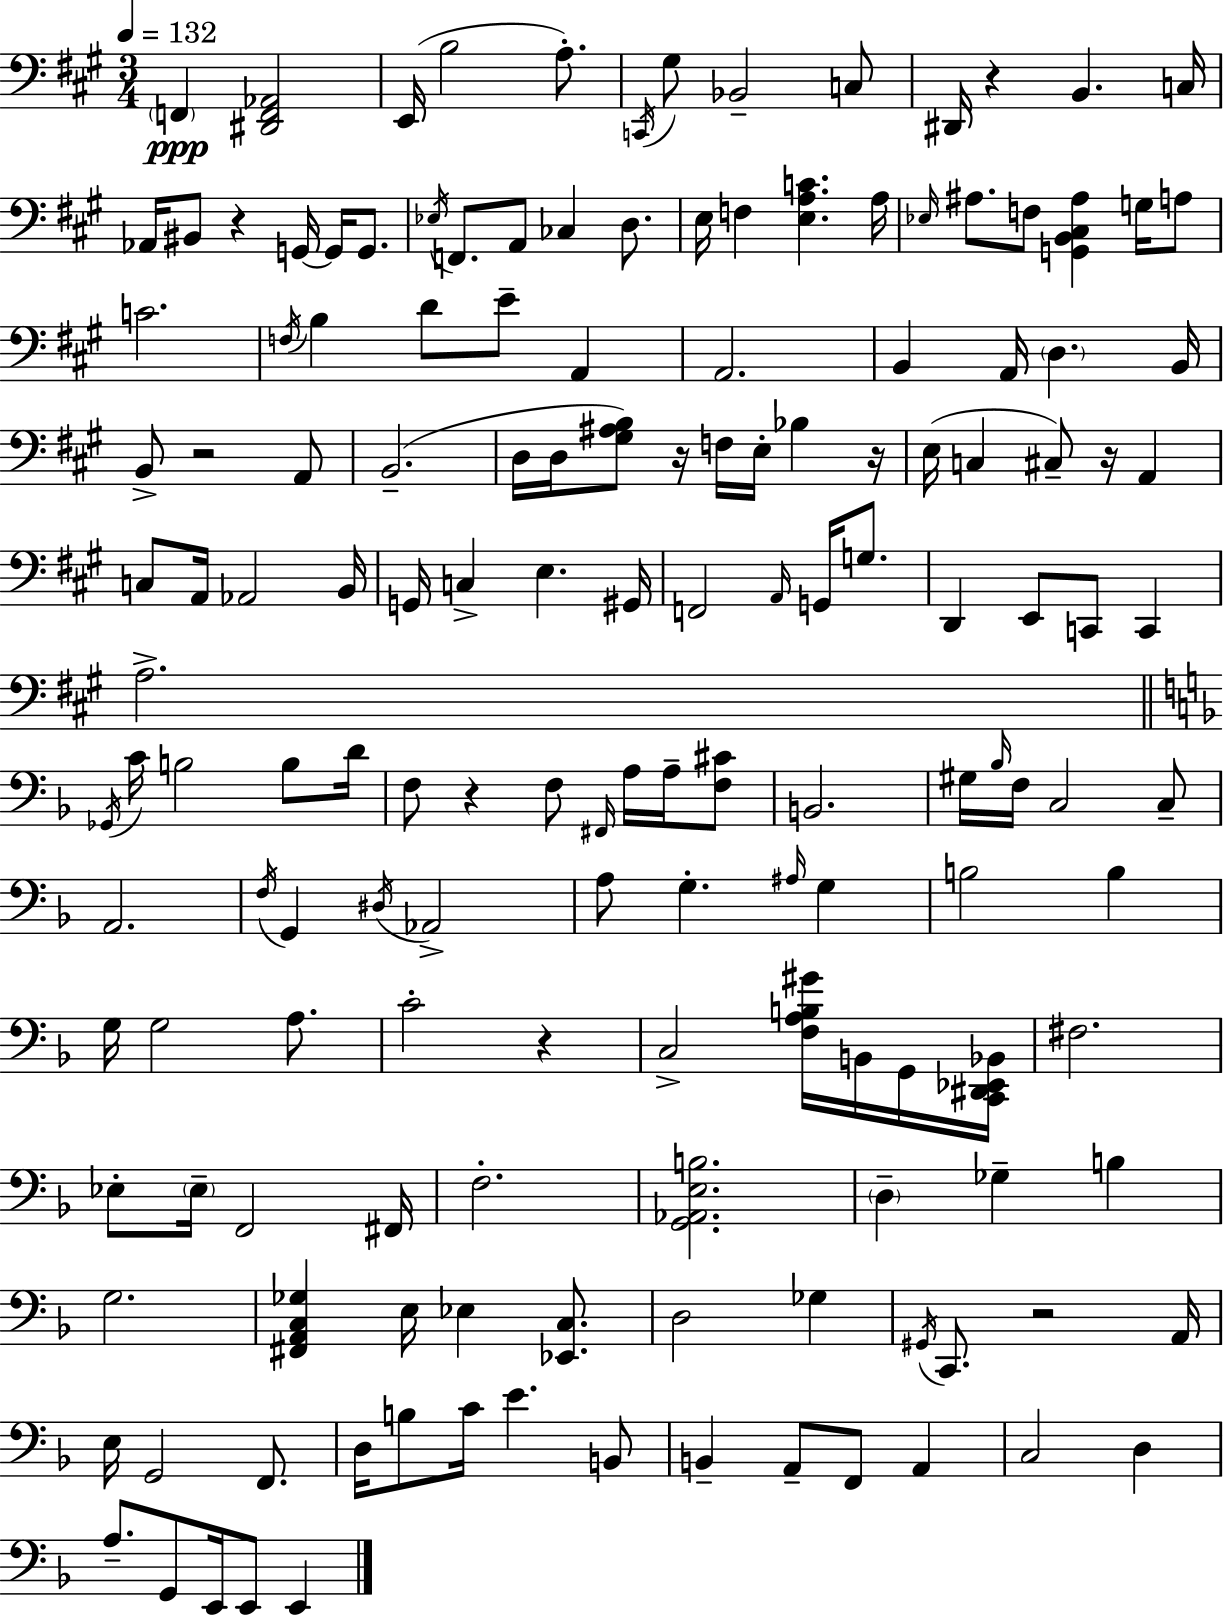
F2/q [D#2,F2,Ab2]/h E2/s B3/h A3/e. {C2/s} G#3/e Bb2/h C3/e D#2/s R/q B2/q. C3/s Ab2/s B#2/e R/q G2/s G2/s G2/e. {Eb3/s} F2/e. A2/e Cb3/q D3/e. E3/s F3/q [E3,A3,C4]/q. A3/s {Eb3/s} A#3/e. F3/e [G2,B2,C#3,A#3]/q G3/s A3/e C4/h. {F3/s} B3/q D4/e E4/e A2/q A2/h. B2/q A2/s D3/q. B2/s B2/e R/h A2/e B2/h. D3/s D3/s [G#3,A#3,B3]/e R/s F3/s E3/s Bb3/q R/s E3/s C3/q C#3/e R/s A2/q C3/e A2/s Ab2/h B2/s G2/s C3/q E3/q. G#2/s F2/h {A2/s} G2/s G3/e. D2/q E2/e C2/e C2/q A3/h. {Gb2/s} C4/s B3/h B3/e D4/s F3/e R/q F3/e {F#2/s} A3/s A3/s [F3,C#4]/e B2/h. G#3/s {Bb3/s} F3/s C3/h C3/e A2/h. {F3/s} G2/q {D#3/s} Ab2/h A3/e G3/q. {A#3/s} G3/q B3/h B3/q G3/s G3/h A3/e. C4/h R/q C3/h [F3,A3,B3,G#4]/s B2/s G2/s [C2,D#2,Eb2,Bb2]/s F#3/h. Eb3/e Eb3/s F2/h F#2/s F3/h. [G2,Ab2,E3,B3]/h. D3/q Gb3/q B3/q G3/h. [F#2,A2,C3,Gb3]/q E3/s Eb3/q [Eb2,C3]/e. D3/h Gb3/q {G#2/s} C2/e. R/h A2/s E3/s G2/h F2/e. D3/s B3/e C4/s E4/q. B2/e B2/q A2/e F2/e A2/q C3/h D3/q A3/e. G2/e E2/s E2/e E2/q